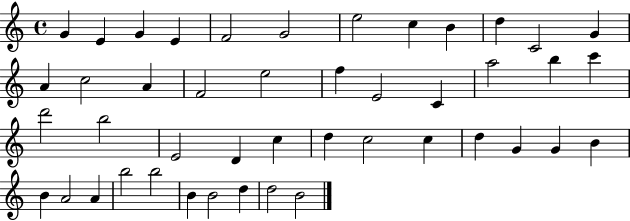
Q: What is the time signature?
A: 4/4